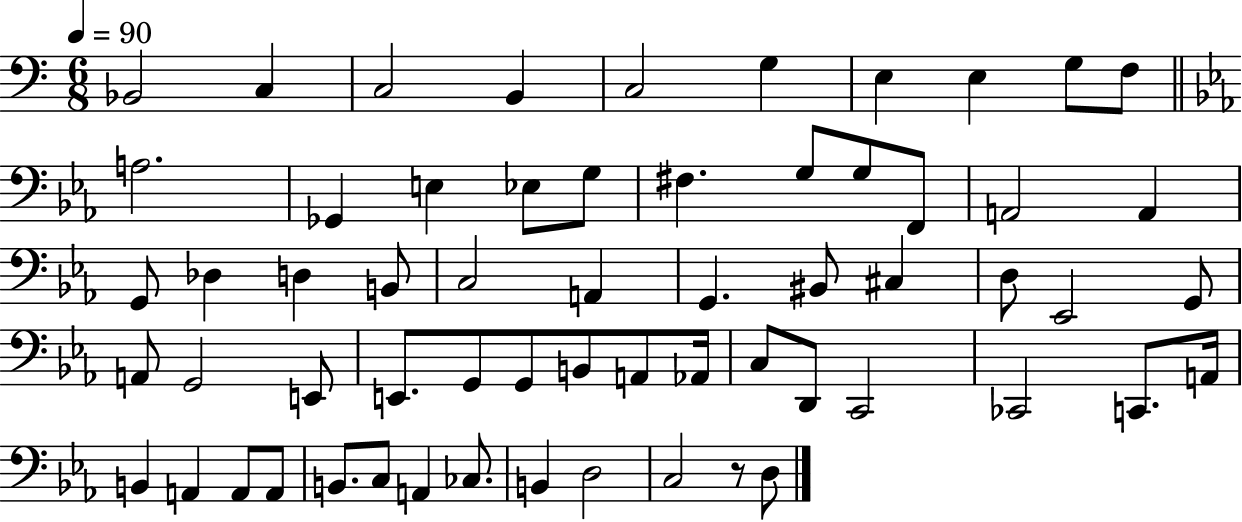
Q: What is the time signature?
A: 6/8